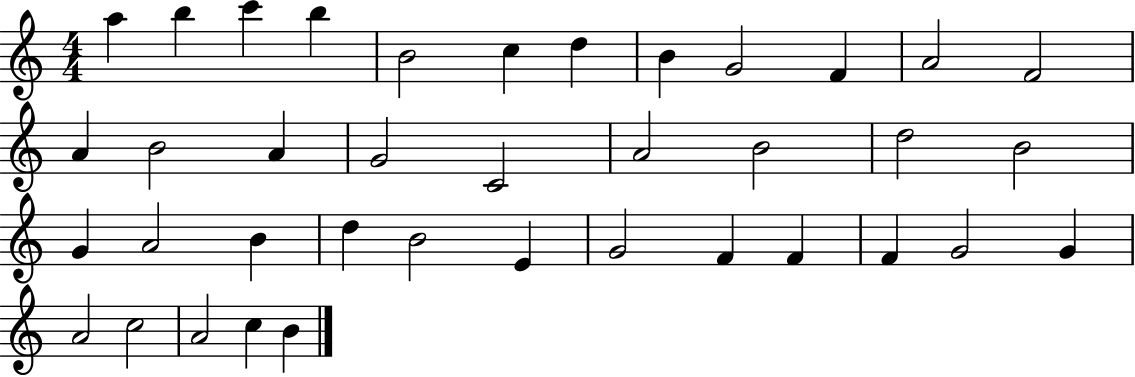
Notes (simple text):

A5/q B5/q C6/q B5/q B4/h C5/q D5/q B4/q G4/h F4/q A4/h F4/h A4/q B4/h A4/q G4/h C4/h A4/h B4/h D5/h B4/h G4/q A4/h B4/q D5/q B4/h E4/q G4/h F4/q F4/q F4/q G4/h G4/q A4/h C5/h A4/h C5/q B4/q